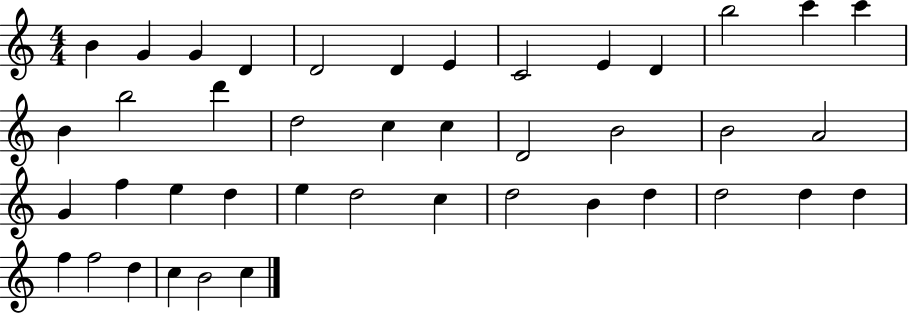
X:1
T:
M:4/4
L:1/8
K:C
B2 G2 G2 D2 | D4 D2 E2 | C4 E2 D2 | b4 c'2 c'2 |
B2 b4 d'2 | d4 c2 c2 | D4 B4 | B4 A4 |
G2 f2 e2 d2 | e2 d4 c2 | d4 B2 d2 | d4 d2 d2 |
f2 f4 d2 | c2 B4 c2 |]